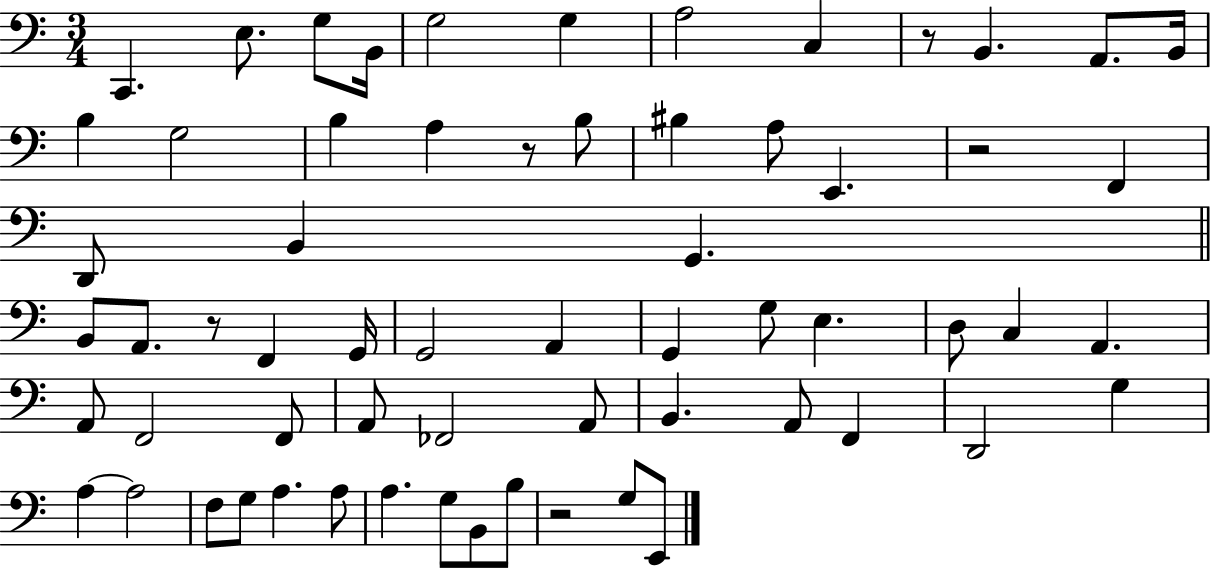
{
  \clef bass
  \numericTimeSignature
  \time 3/4
  \key c \major
  c,4. e8. g8 b,16 | g2 g4 | a2 c4 | r8 b,4. a,8. b,16 | \break b4 g2 | b4 a4 r8 b8 | bis4 a8 e,4. | r2 f,4 | \break d,8 b,4 g,4. | \bar "||" \break \key a \minor b,8 a,8. r8 f,4 g,16 | g,2 a,4 | g,4 g8 e4. | d8 c4 a,4. | \break a,8 f,2 f,8 | a,8 fes,2 a,8 | b,4. a,8 f,4 | d,2 g4 | \break a4~ a2 | f8 g8 a4. a8 | a4. g8 b,8 b8 | r2 g8 e,8 | \break \bar "|."
}